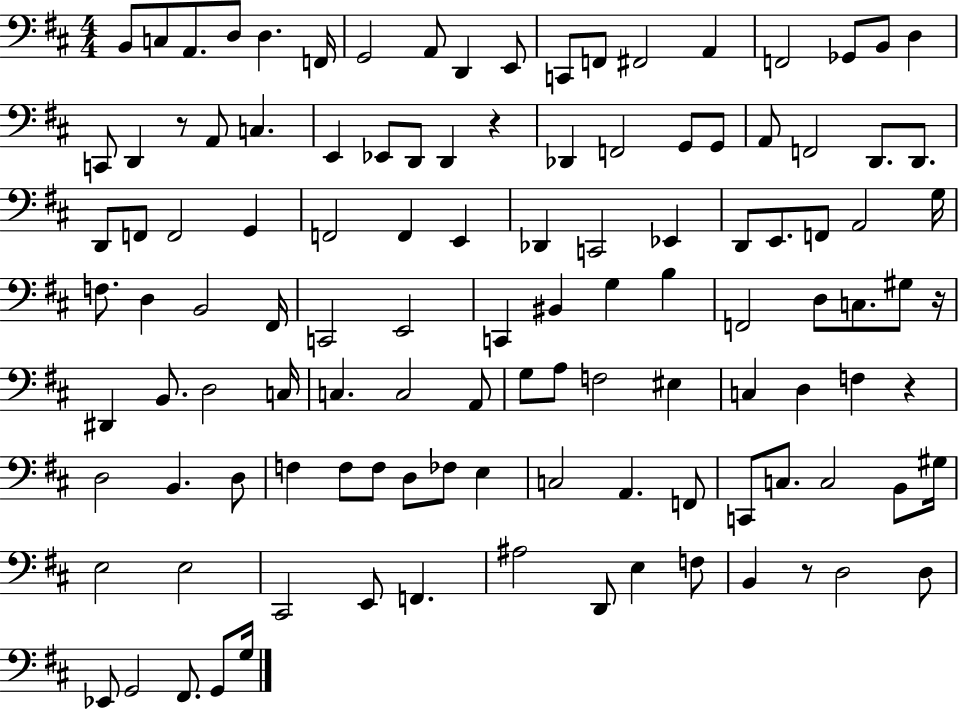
B2/e C3/e A2/e. D3/e D3/q. F2/s G2/h A2/e D2/q E2/e C2/e F2/e F#2/h A2/q F2/h Gb2/e B2/e D3/q C2/e D2/q R/e A2/e C3/q. E2/q Eb2/e D2/e D2/q R/q Db2/q F2/h G2/e G2/e A2/e F2/h D2/e. D2/e. D2/e F2/e F2/h G2/q F2/h F2/q E2/q Db2/q C2/h Eb2/q D2/e E2/e. F2/e A2/h G3/s F3/e. D3/q B2/h F#2/s C2/h E2/h C2/q B#2/q G3/q B3/q F2/h D3/e C3/e. G#3/e R/s D#2/q B2/e. D3/h C3/s C3/q. C3/h A2/e G3/e A3/e F3/h E#3/q C3/q D3/q F3/q R/q D3/h B2/q. D3/e F3/q F3/e F3/e D3/e Fb3/e E3/q C3/h A2/q. F2/e C2/e C3/e. C3/h B2/e G#3/s E3/h E3/h C#2/h E2/e F2/q. A#3/h D2/e E3/q F3/e B2/q R/e D3/h D3/e Eb2/e G2/h F#2/e. G2/e G3/s